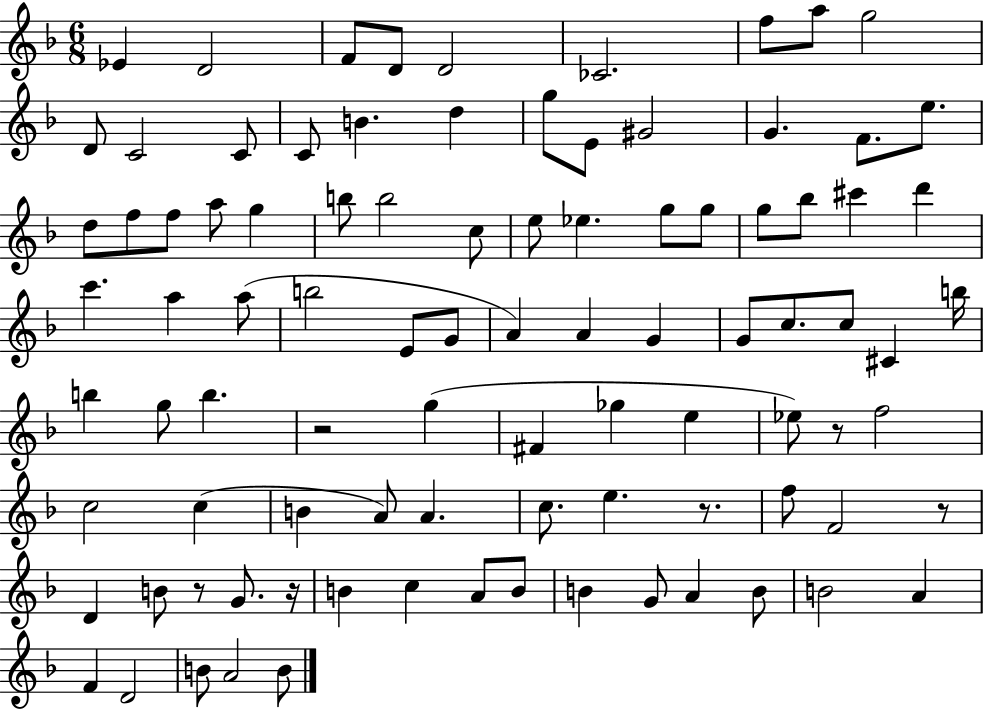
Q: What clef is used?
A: treble